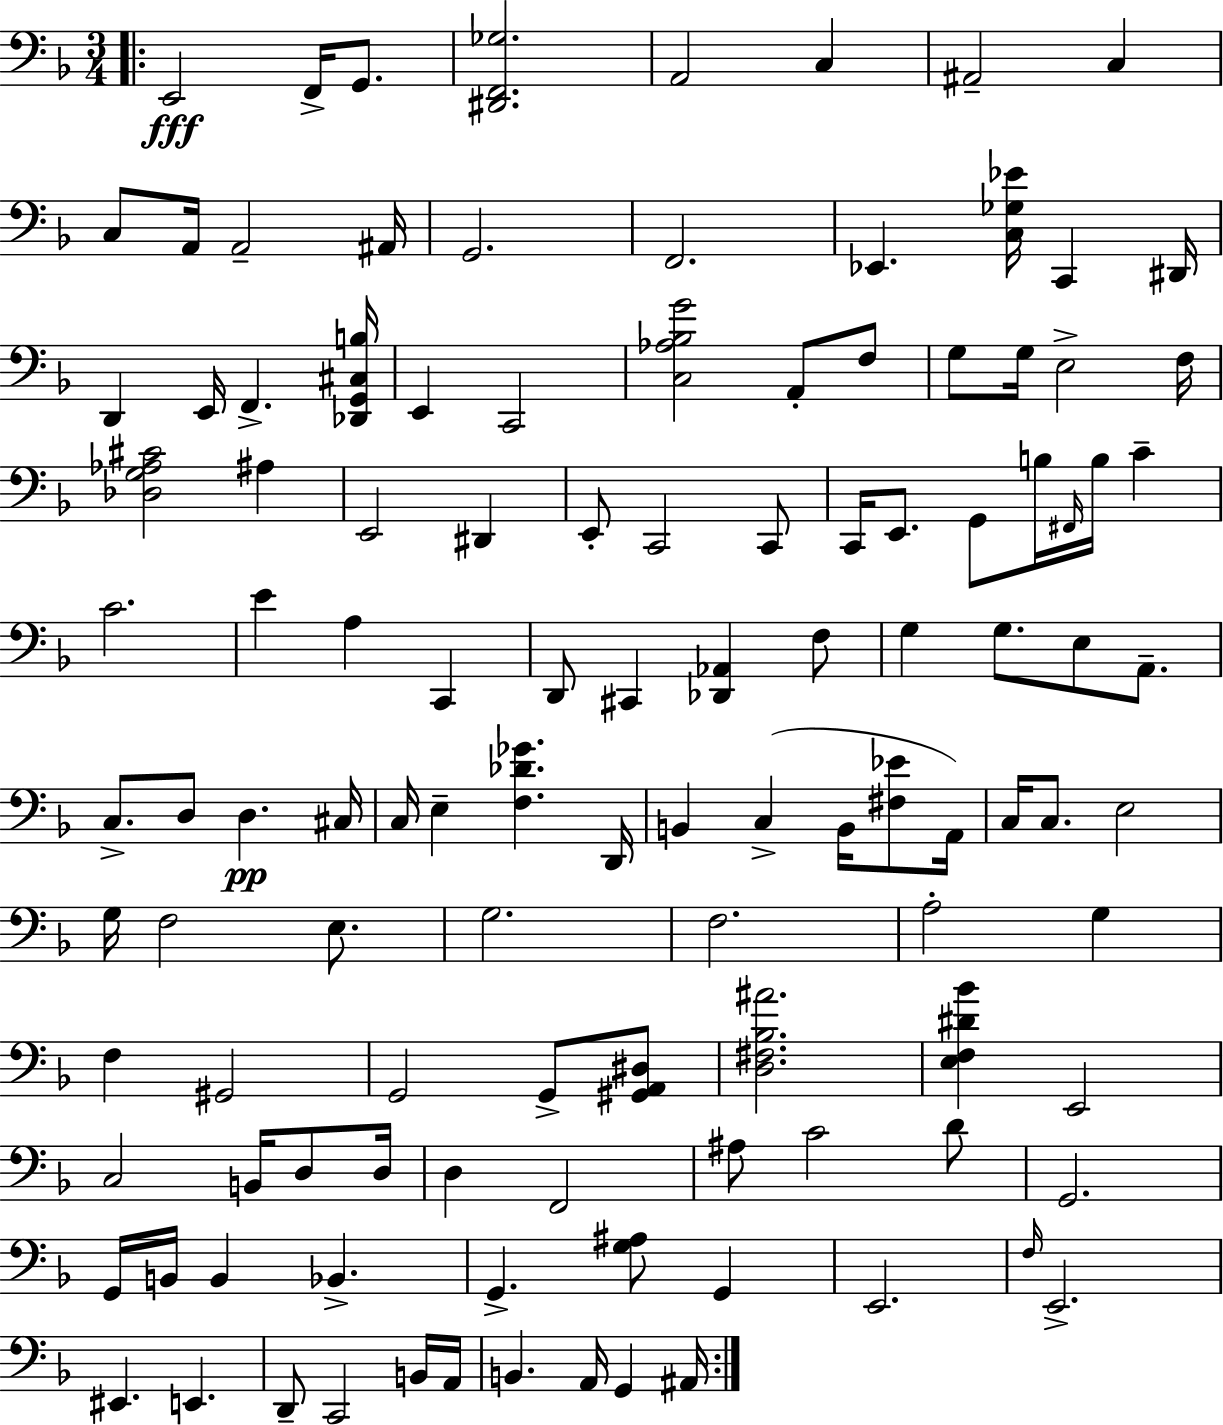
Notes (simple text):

E2/h F2/s G2/e. [D#2,F2,Gb3]/h. A2/h C3/q A#2/h C3/q C3/e A2/s A2/h A#2/s G2/h. F2/h. Eb2/q. [C3,Gb3,Eb4]/s C2/q D#2/s D2/q E2/s F2/q. [Db2,G2,C#3,B3]/s E2/q C2/h [C3,Ab3,Bb3,G4]/h A2/e F3/e G3/e G3/s E3/h F3/s [Db3,G3,Ab3,C#4]/h A#3/q E2/h D#2/q E2/e C2/h C2/e C2/s E2/e. G2/e B3/s {F#2/s} B3/s C4/q C4/h. E4/q A3/q C2/q D2/e C#2/q [Db2,Ab2]/q F3/e G3/q G3/e. E3/e A2/e. C3/e. D3/e D3/q. C#3/s C3/s E3/q [F3,Db4,Gb4]/q. D2/s B2/q C3/q B2/s [F#3,Eb4]/e A2/s C3/s C3/e. E3/h G3/s F3/h E3/e. G3/h. F3/h. A3/h G3/q F3/q G#2/h G2/h G2/e [G#2,A2,D#3]/e [D3,F#3,Bb3,A#4]/h. [E3,F3,D#4,Bb4]/q E2/h C3/h B2/s D3/e D3/s D3/q F2/h A#3/e C4/h D4/e G2/h. G2/s B2/s B2/q Bb2/q. G2/q. [G3,A#3]/e G2/q E2/h. {F3/s} E2/h. E#2/q. E2/q. D2/e C2/h B2/s A2/s B2/q. A2/s G2/q A#2/s